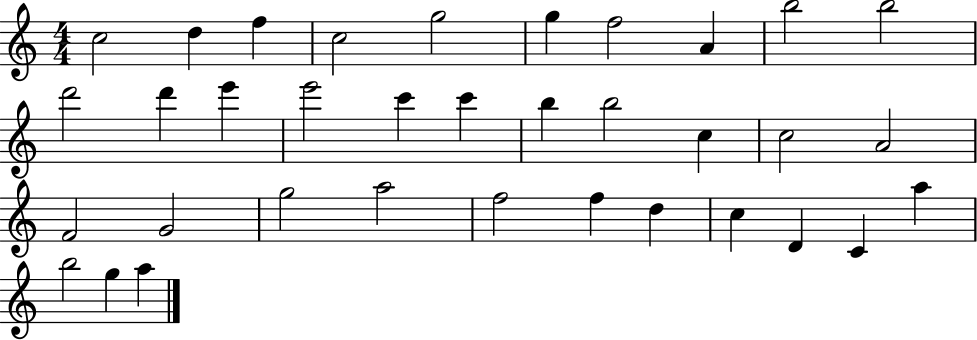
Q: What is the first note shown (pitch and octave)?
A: C5